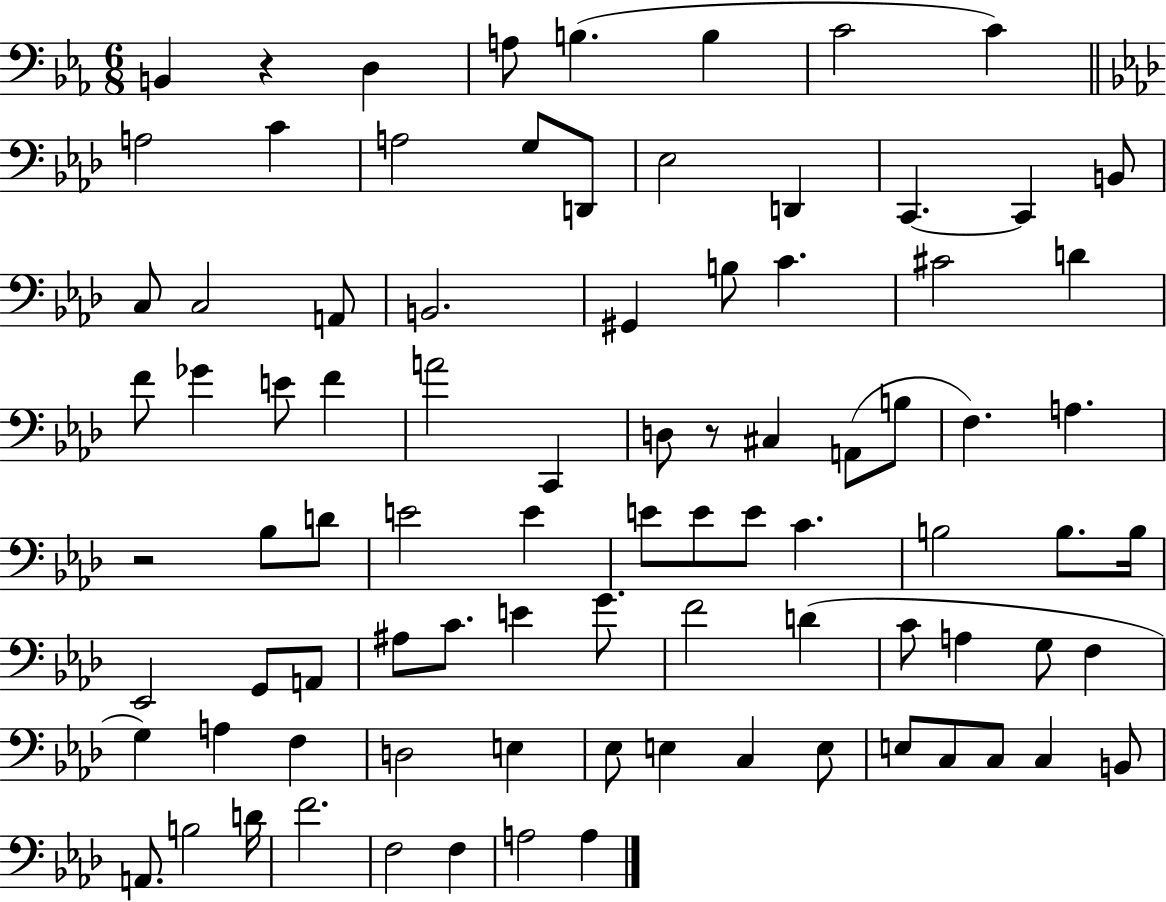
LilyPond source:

{
  \clef bass
  \numericTimeSignature
  \time 6/8
  \key ees \major
  b,4 r4 d4 | a8 b4.( b4 | c'2 c'4) | \bar "||" \break \key aes \major a2 c'4 | a2 g8 d,8 | ees2 d,4 | c,4.~ c,4 b,8 | \break c8 c2 a,8 | b,2. | gis,4 b8 c'4. | cis'2 d'4 | \break f'8 ges'4 e'8 f'4 | a'2 c,4 | d8 r8 cis4 a,8( b8 | f4.) a4. | \break r2 bes8 d'8 | e'2 e'4 | e'8 e'8 e'8 c'4. | b2 b8. b16 | \break ees,2 g,8 a,8 | ais8 c'8. e'4 g'8. | f'2 d'4( | c'8 a4 g8 f4 | \break g4) a4 f4 | d2 e4 | ees8 e4 c4 e8 | e8 c8 c8 c4 b,8 | \break a,8. b2 d'16 | f'2. | f2 f4 | a2 a4 | \break \bar "|."
}